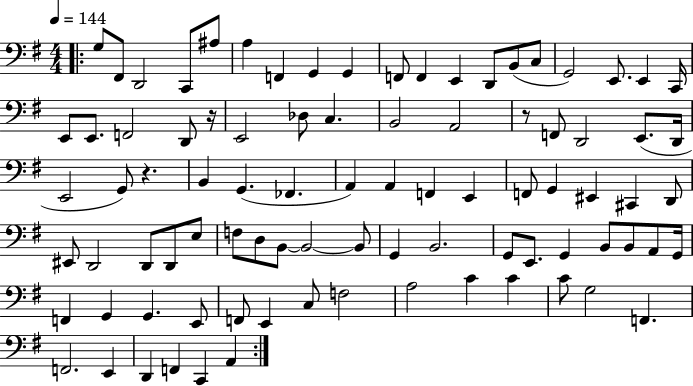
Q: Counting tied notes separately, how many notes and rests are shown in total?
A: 88